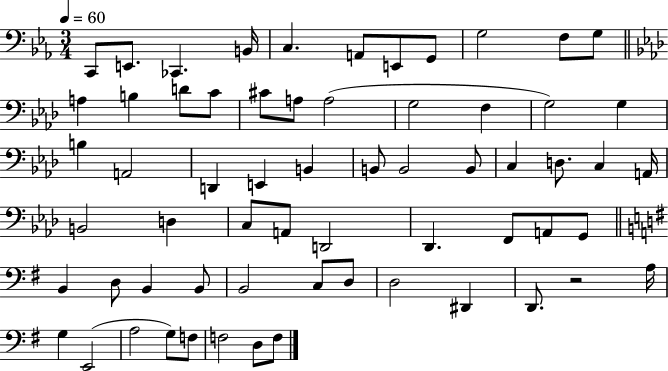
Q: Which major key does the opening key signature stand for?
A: Eb major